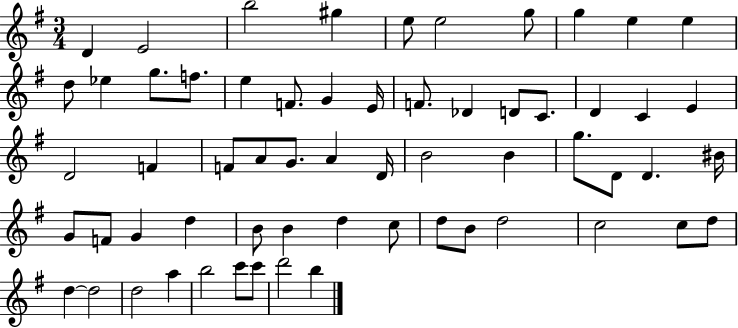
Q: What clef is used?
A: treble